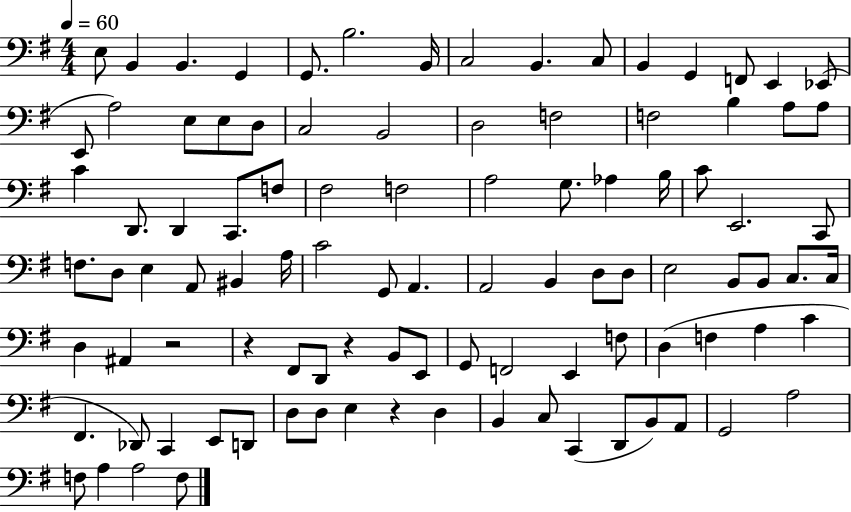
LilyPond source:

{
  \clef bass
  \numericTimeSignature
  \time 4/4
  \key g \major
  \tempo 4 = 60
  e8 b,4 b,4. g,4 | g,8. b2. b,16 | c2 b,4. c8 | b,4 g,4 f,8 e,4 ees,8( | \break e,8 a2) e8 e8 d8 | c2 b,2 | d2 f2 | f2 b4 a8 a8 | \break c'4 d,8. d,4 c,8. f8 | fis2 f2 | a2 g8. aes4 b16 | c'8 e,2. c,8 | \break f8. d8 e4 a,8 bis,4 a16 | c'2 g,8 a,4. | a,2 b,4 d8 d8 | e2 b,8 b,8 c8. c16 | \break d4 ais,4 r2 | r4 fis,8 d,8 r4 b,8 e,8 | g,8 f,2 e,4 f8 | d4( f4 a4 c'4 | \break fis,4. des,8) c,4 e,8 d,8 | d8 d8 e4 r4 d4 | b,4 c8 c,4( d,8 b,8) a,8 | g,2 a2 | \break f8 a4 a2 f8 | \bar "|."
}